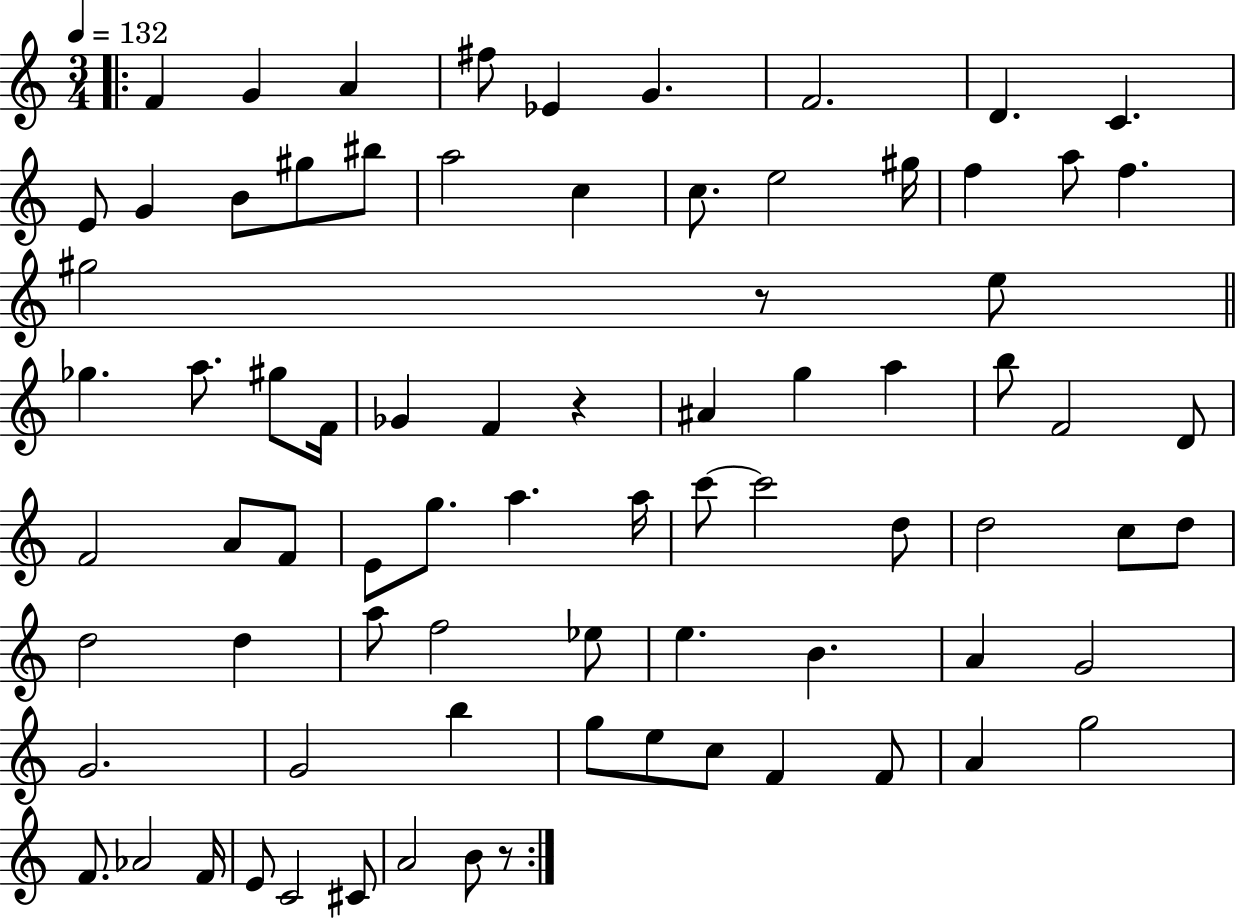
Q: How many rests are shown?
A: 3